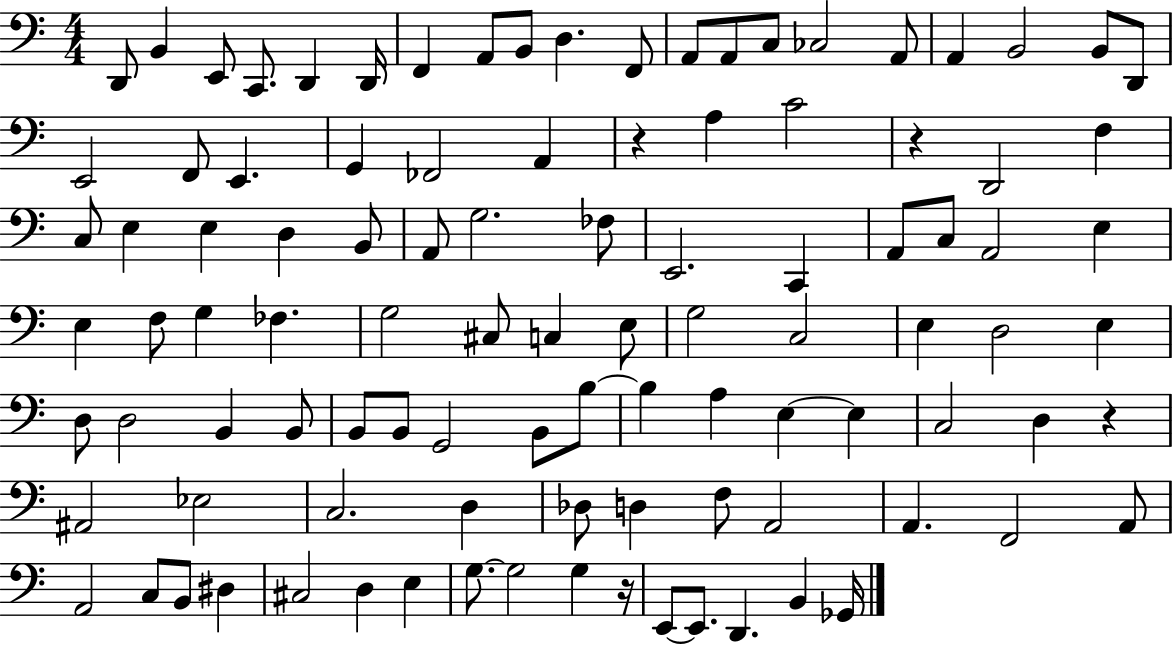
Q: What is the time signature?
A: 4/4